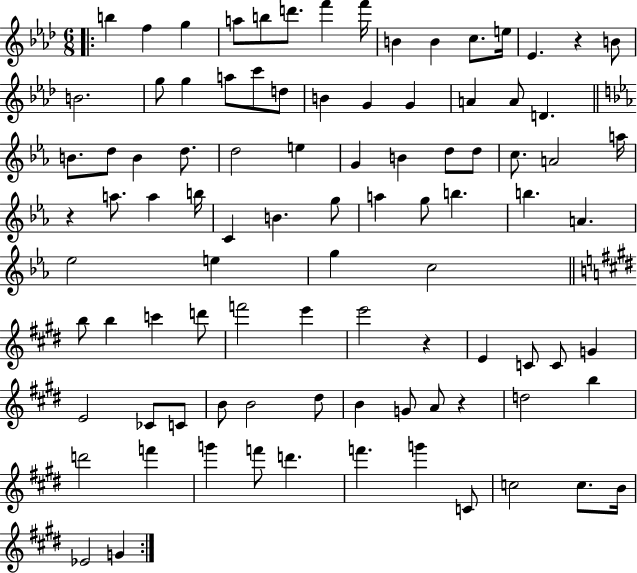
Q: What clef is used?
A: treble